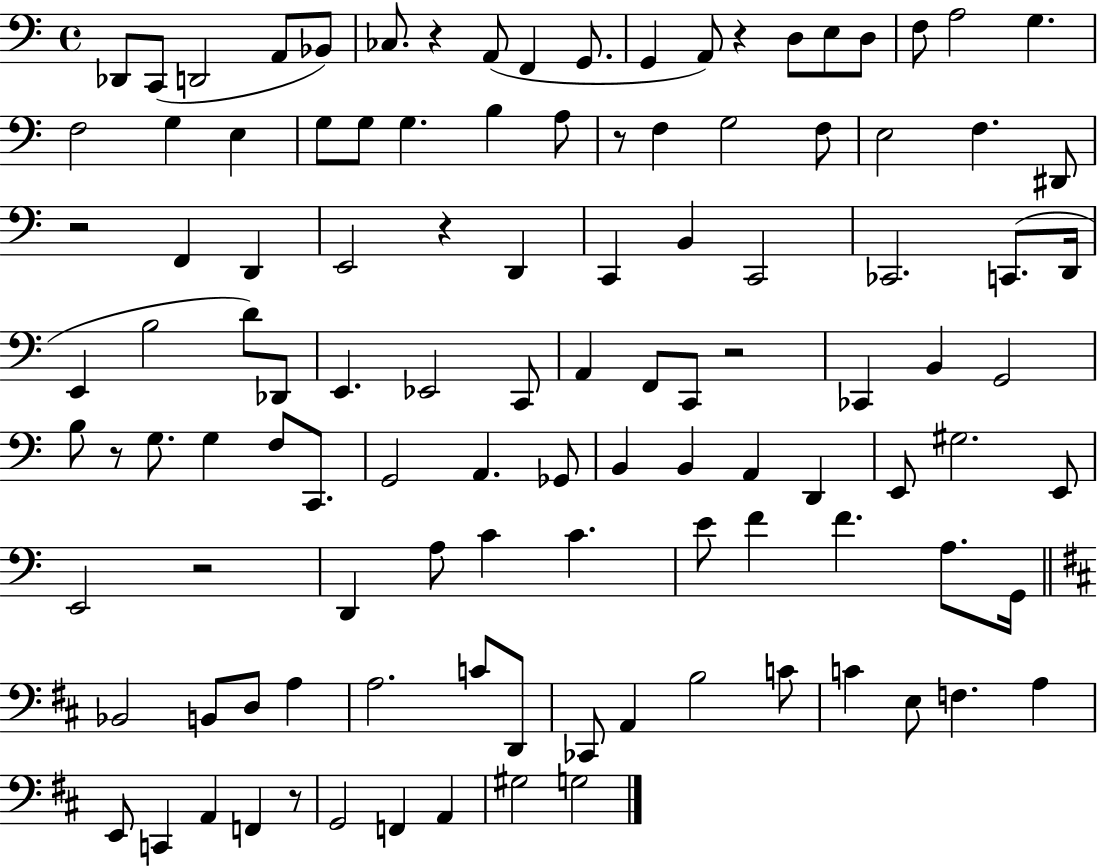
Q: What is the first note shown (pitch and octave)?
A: Db2